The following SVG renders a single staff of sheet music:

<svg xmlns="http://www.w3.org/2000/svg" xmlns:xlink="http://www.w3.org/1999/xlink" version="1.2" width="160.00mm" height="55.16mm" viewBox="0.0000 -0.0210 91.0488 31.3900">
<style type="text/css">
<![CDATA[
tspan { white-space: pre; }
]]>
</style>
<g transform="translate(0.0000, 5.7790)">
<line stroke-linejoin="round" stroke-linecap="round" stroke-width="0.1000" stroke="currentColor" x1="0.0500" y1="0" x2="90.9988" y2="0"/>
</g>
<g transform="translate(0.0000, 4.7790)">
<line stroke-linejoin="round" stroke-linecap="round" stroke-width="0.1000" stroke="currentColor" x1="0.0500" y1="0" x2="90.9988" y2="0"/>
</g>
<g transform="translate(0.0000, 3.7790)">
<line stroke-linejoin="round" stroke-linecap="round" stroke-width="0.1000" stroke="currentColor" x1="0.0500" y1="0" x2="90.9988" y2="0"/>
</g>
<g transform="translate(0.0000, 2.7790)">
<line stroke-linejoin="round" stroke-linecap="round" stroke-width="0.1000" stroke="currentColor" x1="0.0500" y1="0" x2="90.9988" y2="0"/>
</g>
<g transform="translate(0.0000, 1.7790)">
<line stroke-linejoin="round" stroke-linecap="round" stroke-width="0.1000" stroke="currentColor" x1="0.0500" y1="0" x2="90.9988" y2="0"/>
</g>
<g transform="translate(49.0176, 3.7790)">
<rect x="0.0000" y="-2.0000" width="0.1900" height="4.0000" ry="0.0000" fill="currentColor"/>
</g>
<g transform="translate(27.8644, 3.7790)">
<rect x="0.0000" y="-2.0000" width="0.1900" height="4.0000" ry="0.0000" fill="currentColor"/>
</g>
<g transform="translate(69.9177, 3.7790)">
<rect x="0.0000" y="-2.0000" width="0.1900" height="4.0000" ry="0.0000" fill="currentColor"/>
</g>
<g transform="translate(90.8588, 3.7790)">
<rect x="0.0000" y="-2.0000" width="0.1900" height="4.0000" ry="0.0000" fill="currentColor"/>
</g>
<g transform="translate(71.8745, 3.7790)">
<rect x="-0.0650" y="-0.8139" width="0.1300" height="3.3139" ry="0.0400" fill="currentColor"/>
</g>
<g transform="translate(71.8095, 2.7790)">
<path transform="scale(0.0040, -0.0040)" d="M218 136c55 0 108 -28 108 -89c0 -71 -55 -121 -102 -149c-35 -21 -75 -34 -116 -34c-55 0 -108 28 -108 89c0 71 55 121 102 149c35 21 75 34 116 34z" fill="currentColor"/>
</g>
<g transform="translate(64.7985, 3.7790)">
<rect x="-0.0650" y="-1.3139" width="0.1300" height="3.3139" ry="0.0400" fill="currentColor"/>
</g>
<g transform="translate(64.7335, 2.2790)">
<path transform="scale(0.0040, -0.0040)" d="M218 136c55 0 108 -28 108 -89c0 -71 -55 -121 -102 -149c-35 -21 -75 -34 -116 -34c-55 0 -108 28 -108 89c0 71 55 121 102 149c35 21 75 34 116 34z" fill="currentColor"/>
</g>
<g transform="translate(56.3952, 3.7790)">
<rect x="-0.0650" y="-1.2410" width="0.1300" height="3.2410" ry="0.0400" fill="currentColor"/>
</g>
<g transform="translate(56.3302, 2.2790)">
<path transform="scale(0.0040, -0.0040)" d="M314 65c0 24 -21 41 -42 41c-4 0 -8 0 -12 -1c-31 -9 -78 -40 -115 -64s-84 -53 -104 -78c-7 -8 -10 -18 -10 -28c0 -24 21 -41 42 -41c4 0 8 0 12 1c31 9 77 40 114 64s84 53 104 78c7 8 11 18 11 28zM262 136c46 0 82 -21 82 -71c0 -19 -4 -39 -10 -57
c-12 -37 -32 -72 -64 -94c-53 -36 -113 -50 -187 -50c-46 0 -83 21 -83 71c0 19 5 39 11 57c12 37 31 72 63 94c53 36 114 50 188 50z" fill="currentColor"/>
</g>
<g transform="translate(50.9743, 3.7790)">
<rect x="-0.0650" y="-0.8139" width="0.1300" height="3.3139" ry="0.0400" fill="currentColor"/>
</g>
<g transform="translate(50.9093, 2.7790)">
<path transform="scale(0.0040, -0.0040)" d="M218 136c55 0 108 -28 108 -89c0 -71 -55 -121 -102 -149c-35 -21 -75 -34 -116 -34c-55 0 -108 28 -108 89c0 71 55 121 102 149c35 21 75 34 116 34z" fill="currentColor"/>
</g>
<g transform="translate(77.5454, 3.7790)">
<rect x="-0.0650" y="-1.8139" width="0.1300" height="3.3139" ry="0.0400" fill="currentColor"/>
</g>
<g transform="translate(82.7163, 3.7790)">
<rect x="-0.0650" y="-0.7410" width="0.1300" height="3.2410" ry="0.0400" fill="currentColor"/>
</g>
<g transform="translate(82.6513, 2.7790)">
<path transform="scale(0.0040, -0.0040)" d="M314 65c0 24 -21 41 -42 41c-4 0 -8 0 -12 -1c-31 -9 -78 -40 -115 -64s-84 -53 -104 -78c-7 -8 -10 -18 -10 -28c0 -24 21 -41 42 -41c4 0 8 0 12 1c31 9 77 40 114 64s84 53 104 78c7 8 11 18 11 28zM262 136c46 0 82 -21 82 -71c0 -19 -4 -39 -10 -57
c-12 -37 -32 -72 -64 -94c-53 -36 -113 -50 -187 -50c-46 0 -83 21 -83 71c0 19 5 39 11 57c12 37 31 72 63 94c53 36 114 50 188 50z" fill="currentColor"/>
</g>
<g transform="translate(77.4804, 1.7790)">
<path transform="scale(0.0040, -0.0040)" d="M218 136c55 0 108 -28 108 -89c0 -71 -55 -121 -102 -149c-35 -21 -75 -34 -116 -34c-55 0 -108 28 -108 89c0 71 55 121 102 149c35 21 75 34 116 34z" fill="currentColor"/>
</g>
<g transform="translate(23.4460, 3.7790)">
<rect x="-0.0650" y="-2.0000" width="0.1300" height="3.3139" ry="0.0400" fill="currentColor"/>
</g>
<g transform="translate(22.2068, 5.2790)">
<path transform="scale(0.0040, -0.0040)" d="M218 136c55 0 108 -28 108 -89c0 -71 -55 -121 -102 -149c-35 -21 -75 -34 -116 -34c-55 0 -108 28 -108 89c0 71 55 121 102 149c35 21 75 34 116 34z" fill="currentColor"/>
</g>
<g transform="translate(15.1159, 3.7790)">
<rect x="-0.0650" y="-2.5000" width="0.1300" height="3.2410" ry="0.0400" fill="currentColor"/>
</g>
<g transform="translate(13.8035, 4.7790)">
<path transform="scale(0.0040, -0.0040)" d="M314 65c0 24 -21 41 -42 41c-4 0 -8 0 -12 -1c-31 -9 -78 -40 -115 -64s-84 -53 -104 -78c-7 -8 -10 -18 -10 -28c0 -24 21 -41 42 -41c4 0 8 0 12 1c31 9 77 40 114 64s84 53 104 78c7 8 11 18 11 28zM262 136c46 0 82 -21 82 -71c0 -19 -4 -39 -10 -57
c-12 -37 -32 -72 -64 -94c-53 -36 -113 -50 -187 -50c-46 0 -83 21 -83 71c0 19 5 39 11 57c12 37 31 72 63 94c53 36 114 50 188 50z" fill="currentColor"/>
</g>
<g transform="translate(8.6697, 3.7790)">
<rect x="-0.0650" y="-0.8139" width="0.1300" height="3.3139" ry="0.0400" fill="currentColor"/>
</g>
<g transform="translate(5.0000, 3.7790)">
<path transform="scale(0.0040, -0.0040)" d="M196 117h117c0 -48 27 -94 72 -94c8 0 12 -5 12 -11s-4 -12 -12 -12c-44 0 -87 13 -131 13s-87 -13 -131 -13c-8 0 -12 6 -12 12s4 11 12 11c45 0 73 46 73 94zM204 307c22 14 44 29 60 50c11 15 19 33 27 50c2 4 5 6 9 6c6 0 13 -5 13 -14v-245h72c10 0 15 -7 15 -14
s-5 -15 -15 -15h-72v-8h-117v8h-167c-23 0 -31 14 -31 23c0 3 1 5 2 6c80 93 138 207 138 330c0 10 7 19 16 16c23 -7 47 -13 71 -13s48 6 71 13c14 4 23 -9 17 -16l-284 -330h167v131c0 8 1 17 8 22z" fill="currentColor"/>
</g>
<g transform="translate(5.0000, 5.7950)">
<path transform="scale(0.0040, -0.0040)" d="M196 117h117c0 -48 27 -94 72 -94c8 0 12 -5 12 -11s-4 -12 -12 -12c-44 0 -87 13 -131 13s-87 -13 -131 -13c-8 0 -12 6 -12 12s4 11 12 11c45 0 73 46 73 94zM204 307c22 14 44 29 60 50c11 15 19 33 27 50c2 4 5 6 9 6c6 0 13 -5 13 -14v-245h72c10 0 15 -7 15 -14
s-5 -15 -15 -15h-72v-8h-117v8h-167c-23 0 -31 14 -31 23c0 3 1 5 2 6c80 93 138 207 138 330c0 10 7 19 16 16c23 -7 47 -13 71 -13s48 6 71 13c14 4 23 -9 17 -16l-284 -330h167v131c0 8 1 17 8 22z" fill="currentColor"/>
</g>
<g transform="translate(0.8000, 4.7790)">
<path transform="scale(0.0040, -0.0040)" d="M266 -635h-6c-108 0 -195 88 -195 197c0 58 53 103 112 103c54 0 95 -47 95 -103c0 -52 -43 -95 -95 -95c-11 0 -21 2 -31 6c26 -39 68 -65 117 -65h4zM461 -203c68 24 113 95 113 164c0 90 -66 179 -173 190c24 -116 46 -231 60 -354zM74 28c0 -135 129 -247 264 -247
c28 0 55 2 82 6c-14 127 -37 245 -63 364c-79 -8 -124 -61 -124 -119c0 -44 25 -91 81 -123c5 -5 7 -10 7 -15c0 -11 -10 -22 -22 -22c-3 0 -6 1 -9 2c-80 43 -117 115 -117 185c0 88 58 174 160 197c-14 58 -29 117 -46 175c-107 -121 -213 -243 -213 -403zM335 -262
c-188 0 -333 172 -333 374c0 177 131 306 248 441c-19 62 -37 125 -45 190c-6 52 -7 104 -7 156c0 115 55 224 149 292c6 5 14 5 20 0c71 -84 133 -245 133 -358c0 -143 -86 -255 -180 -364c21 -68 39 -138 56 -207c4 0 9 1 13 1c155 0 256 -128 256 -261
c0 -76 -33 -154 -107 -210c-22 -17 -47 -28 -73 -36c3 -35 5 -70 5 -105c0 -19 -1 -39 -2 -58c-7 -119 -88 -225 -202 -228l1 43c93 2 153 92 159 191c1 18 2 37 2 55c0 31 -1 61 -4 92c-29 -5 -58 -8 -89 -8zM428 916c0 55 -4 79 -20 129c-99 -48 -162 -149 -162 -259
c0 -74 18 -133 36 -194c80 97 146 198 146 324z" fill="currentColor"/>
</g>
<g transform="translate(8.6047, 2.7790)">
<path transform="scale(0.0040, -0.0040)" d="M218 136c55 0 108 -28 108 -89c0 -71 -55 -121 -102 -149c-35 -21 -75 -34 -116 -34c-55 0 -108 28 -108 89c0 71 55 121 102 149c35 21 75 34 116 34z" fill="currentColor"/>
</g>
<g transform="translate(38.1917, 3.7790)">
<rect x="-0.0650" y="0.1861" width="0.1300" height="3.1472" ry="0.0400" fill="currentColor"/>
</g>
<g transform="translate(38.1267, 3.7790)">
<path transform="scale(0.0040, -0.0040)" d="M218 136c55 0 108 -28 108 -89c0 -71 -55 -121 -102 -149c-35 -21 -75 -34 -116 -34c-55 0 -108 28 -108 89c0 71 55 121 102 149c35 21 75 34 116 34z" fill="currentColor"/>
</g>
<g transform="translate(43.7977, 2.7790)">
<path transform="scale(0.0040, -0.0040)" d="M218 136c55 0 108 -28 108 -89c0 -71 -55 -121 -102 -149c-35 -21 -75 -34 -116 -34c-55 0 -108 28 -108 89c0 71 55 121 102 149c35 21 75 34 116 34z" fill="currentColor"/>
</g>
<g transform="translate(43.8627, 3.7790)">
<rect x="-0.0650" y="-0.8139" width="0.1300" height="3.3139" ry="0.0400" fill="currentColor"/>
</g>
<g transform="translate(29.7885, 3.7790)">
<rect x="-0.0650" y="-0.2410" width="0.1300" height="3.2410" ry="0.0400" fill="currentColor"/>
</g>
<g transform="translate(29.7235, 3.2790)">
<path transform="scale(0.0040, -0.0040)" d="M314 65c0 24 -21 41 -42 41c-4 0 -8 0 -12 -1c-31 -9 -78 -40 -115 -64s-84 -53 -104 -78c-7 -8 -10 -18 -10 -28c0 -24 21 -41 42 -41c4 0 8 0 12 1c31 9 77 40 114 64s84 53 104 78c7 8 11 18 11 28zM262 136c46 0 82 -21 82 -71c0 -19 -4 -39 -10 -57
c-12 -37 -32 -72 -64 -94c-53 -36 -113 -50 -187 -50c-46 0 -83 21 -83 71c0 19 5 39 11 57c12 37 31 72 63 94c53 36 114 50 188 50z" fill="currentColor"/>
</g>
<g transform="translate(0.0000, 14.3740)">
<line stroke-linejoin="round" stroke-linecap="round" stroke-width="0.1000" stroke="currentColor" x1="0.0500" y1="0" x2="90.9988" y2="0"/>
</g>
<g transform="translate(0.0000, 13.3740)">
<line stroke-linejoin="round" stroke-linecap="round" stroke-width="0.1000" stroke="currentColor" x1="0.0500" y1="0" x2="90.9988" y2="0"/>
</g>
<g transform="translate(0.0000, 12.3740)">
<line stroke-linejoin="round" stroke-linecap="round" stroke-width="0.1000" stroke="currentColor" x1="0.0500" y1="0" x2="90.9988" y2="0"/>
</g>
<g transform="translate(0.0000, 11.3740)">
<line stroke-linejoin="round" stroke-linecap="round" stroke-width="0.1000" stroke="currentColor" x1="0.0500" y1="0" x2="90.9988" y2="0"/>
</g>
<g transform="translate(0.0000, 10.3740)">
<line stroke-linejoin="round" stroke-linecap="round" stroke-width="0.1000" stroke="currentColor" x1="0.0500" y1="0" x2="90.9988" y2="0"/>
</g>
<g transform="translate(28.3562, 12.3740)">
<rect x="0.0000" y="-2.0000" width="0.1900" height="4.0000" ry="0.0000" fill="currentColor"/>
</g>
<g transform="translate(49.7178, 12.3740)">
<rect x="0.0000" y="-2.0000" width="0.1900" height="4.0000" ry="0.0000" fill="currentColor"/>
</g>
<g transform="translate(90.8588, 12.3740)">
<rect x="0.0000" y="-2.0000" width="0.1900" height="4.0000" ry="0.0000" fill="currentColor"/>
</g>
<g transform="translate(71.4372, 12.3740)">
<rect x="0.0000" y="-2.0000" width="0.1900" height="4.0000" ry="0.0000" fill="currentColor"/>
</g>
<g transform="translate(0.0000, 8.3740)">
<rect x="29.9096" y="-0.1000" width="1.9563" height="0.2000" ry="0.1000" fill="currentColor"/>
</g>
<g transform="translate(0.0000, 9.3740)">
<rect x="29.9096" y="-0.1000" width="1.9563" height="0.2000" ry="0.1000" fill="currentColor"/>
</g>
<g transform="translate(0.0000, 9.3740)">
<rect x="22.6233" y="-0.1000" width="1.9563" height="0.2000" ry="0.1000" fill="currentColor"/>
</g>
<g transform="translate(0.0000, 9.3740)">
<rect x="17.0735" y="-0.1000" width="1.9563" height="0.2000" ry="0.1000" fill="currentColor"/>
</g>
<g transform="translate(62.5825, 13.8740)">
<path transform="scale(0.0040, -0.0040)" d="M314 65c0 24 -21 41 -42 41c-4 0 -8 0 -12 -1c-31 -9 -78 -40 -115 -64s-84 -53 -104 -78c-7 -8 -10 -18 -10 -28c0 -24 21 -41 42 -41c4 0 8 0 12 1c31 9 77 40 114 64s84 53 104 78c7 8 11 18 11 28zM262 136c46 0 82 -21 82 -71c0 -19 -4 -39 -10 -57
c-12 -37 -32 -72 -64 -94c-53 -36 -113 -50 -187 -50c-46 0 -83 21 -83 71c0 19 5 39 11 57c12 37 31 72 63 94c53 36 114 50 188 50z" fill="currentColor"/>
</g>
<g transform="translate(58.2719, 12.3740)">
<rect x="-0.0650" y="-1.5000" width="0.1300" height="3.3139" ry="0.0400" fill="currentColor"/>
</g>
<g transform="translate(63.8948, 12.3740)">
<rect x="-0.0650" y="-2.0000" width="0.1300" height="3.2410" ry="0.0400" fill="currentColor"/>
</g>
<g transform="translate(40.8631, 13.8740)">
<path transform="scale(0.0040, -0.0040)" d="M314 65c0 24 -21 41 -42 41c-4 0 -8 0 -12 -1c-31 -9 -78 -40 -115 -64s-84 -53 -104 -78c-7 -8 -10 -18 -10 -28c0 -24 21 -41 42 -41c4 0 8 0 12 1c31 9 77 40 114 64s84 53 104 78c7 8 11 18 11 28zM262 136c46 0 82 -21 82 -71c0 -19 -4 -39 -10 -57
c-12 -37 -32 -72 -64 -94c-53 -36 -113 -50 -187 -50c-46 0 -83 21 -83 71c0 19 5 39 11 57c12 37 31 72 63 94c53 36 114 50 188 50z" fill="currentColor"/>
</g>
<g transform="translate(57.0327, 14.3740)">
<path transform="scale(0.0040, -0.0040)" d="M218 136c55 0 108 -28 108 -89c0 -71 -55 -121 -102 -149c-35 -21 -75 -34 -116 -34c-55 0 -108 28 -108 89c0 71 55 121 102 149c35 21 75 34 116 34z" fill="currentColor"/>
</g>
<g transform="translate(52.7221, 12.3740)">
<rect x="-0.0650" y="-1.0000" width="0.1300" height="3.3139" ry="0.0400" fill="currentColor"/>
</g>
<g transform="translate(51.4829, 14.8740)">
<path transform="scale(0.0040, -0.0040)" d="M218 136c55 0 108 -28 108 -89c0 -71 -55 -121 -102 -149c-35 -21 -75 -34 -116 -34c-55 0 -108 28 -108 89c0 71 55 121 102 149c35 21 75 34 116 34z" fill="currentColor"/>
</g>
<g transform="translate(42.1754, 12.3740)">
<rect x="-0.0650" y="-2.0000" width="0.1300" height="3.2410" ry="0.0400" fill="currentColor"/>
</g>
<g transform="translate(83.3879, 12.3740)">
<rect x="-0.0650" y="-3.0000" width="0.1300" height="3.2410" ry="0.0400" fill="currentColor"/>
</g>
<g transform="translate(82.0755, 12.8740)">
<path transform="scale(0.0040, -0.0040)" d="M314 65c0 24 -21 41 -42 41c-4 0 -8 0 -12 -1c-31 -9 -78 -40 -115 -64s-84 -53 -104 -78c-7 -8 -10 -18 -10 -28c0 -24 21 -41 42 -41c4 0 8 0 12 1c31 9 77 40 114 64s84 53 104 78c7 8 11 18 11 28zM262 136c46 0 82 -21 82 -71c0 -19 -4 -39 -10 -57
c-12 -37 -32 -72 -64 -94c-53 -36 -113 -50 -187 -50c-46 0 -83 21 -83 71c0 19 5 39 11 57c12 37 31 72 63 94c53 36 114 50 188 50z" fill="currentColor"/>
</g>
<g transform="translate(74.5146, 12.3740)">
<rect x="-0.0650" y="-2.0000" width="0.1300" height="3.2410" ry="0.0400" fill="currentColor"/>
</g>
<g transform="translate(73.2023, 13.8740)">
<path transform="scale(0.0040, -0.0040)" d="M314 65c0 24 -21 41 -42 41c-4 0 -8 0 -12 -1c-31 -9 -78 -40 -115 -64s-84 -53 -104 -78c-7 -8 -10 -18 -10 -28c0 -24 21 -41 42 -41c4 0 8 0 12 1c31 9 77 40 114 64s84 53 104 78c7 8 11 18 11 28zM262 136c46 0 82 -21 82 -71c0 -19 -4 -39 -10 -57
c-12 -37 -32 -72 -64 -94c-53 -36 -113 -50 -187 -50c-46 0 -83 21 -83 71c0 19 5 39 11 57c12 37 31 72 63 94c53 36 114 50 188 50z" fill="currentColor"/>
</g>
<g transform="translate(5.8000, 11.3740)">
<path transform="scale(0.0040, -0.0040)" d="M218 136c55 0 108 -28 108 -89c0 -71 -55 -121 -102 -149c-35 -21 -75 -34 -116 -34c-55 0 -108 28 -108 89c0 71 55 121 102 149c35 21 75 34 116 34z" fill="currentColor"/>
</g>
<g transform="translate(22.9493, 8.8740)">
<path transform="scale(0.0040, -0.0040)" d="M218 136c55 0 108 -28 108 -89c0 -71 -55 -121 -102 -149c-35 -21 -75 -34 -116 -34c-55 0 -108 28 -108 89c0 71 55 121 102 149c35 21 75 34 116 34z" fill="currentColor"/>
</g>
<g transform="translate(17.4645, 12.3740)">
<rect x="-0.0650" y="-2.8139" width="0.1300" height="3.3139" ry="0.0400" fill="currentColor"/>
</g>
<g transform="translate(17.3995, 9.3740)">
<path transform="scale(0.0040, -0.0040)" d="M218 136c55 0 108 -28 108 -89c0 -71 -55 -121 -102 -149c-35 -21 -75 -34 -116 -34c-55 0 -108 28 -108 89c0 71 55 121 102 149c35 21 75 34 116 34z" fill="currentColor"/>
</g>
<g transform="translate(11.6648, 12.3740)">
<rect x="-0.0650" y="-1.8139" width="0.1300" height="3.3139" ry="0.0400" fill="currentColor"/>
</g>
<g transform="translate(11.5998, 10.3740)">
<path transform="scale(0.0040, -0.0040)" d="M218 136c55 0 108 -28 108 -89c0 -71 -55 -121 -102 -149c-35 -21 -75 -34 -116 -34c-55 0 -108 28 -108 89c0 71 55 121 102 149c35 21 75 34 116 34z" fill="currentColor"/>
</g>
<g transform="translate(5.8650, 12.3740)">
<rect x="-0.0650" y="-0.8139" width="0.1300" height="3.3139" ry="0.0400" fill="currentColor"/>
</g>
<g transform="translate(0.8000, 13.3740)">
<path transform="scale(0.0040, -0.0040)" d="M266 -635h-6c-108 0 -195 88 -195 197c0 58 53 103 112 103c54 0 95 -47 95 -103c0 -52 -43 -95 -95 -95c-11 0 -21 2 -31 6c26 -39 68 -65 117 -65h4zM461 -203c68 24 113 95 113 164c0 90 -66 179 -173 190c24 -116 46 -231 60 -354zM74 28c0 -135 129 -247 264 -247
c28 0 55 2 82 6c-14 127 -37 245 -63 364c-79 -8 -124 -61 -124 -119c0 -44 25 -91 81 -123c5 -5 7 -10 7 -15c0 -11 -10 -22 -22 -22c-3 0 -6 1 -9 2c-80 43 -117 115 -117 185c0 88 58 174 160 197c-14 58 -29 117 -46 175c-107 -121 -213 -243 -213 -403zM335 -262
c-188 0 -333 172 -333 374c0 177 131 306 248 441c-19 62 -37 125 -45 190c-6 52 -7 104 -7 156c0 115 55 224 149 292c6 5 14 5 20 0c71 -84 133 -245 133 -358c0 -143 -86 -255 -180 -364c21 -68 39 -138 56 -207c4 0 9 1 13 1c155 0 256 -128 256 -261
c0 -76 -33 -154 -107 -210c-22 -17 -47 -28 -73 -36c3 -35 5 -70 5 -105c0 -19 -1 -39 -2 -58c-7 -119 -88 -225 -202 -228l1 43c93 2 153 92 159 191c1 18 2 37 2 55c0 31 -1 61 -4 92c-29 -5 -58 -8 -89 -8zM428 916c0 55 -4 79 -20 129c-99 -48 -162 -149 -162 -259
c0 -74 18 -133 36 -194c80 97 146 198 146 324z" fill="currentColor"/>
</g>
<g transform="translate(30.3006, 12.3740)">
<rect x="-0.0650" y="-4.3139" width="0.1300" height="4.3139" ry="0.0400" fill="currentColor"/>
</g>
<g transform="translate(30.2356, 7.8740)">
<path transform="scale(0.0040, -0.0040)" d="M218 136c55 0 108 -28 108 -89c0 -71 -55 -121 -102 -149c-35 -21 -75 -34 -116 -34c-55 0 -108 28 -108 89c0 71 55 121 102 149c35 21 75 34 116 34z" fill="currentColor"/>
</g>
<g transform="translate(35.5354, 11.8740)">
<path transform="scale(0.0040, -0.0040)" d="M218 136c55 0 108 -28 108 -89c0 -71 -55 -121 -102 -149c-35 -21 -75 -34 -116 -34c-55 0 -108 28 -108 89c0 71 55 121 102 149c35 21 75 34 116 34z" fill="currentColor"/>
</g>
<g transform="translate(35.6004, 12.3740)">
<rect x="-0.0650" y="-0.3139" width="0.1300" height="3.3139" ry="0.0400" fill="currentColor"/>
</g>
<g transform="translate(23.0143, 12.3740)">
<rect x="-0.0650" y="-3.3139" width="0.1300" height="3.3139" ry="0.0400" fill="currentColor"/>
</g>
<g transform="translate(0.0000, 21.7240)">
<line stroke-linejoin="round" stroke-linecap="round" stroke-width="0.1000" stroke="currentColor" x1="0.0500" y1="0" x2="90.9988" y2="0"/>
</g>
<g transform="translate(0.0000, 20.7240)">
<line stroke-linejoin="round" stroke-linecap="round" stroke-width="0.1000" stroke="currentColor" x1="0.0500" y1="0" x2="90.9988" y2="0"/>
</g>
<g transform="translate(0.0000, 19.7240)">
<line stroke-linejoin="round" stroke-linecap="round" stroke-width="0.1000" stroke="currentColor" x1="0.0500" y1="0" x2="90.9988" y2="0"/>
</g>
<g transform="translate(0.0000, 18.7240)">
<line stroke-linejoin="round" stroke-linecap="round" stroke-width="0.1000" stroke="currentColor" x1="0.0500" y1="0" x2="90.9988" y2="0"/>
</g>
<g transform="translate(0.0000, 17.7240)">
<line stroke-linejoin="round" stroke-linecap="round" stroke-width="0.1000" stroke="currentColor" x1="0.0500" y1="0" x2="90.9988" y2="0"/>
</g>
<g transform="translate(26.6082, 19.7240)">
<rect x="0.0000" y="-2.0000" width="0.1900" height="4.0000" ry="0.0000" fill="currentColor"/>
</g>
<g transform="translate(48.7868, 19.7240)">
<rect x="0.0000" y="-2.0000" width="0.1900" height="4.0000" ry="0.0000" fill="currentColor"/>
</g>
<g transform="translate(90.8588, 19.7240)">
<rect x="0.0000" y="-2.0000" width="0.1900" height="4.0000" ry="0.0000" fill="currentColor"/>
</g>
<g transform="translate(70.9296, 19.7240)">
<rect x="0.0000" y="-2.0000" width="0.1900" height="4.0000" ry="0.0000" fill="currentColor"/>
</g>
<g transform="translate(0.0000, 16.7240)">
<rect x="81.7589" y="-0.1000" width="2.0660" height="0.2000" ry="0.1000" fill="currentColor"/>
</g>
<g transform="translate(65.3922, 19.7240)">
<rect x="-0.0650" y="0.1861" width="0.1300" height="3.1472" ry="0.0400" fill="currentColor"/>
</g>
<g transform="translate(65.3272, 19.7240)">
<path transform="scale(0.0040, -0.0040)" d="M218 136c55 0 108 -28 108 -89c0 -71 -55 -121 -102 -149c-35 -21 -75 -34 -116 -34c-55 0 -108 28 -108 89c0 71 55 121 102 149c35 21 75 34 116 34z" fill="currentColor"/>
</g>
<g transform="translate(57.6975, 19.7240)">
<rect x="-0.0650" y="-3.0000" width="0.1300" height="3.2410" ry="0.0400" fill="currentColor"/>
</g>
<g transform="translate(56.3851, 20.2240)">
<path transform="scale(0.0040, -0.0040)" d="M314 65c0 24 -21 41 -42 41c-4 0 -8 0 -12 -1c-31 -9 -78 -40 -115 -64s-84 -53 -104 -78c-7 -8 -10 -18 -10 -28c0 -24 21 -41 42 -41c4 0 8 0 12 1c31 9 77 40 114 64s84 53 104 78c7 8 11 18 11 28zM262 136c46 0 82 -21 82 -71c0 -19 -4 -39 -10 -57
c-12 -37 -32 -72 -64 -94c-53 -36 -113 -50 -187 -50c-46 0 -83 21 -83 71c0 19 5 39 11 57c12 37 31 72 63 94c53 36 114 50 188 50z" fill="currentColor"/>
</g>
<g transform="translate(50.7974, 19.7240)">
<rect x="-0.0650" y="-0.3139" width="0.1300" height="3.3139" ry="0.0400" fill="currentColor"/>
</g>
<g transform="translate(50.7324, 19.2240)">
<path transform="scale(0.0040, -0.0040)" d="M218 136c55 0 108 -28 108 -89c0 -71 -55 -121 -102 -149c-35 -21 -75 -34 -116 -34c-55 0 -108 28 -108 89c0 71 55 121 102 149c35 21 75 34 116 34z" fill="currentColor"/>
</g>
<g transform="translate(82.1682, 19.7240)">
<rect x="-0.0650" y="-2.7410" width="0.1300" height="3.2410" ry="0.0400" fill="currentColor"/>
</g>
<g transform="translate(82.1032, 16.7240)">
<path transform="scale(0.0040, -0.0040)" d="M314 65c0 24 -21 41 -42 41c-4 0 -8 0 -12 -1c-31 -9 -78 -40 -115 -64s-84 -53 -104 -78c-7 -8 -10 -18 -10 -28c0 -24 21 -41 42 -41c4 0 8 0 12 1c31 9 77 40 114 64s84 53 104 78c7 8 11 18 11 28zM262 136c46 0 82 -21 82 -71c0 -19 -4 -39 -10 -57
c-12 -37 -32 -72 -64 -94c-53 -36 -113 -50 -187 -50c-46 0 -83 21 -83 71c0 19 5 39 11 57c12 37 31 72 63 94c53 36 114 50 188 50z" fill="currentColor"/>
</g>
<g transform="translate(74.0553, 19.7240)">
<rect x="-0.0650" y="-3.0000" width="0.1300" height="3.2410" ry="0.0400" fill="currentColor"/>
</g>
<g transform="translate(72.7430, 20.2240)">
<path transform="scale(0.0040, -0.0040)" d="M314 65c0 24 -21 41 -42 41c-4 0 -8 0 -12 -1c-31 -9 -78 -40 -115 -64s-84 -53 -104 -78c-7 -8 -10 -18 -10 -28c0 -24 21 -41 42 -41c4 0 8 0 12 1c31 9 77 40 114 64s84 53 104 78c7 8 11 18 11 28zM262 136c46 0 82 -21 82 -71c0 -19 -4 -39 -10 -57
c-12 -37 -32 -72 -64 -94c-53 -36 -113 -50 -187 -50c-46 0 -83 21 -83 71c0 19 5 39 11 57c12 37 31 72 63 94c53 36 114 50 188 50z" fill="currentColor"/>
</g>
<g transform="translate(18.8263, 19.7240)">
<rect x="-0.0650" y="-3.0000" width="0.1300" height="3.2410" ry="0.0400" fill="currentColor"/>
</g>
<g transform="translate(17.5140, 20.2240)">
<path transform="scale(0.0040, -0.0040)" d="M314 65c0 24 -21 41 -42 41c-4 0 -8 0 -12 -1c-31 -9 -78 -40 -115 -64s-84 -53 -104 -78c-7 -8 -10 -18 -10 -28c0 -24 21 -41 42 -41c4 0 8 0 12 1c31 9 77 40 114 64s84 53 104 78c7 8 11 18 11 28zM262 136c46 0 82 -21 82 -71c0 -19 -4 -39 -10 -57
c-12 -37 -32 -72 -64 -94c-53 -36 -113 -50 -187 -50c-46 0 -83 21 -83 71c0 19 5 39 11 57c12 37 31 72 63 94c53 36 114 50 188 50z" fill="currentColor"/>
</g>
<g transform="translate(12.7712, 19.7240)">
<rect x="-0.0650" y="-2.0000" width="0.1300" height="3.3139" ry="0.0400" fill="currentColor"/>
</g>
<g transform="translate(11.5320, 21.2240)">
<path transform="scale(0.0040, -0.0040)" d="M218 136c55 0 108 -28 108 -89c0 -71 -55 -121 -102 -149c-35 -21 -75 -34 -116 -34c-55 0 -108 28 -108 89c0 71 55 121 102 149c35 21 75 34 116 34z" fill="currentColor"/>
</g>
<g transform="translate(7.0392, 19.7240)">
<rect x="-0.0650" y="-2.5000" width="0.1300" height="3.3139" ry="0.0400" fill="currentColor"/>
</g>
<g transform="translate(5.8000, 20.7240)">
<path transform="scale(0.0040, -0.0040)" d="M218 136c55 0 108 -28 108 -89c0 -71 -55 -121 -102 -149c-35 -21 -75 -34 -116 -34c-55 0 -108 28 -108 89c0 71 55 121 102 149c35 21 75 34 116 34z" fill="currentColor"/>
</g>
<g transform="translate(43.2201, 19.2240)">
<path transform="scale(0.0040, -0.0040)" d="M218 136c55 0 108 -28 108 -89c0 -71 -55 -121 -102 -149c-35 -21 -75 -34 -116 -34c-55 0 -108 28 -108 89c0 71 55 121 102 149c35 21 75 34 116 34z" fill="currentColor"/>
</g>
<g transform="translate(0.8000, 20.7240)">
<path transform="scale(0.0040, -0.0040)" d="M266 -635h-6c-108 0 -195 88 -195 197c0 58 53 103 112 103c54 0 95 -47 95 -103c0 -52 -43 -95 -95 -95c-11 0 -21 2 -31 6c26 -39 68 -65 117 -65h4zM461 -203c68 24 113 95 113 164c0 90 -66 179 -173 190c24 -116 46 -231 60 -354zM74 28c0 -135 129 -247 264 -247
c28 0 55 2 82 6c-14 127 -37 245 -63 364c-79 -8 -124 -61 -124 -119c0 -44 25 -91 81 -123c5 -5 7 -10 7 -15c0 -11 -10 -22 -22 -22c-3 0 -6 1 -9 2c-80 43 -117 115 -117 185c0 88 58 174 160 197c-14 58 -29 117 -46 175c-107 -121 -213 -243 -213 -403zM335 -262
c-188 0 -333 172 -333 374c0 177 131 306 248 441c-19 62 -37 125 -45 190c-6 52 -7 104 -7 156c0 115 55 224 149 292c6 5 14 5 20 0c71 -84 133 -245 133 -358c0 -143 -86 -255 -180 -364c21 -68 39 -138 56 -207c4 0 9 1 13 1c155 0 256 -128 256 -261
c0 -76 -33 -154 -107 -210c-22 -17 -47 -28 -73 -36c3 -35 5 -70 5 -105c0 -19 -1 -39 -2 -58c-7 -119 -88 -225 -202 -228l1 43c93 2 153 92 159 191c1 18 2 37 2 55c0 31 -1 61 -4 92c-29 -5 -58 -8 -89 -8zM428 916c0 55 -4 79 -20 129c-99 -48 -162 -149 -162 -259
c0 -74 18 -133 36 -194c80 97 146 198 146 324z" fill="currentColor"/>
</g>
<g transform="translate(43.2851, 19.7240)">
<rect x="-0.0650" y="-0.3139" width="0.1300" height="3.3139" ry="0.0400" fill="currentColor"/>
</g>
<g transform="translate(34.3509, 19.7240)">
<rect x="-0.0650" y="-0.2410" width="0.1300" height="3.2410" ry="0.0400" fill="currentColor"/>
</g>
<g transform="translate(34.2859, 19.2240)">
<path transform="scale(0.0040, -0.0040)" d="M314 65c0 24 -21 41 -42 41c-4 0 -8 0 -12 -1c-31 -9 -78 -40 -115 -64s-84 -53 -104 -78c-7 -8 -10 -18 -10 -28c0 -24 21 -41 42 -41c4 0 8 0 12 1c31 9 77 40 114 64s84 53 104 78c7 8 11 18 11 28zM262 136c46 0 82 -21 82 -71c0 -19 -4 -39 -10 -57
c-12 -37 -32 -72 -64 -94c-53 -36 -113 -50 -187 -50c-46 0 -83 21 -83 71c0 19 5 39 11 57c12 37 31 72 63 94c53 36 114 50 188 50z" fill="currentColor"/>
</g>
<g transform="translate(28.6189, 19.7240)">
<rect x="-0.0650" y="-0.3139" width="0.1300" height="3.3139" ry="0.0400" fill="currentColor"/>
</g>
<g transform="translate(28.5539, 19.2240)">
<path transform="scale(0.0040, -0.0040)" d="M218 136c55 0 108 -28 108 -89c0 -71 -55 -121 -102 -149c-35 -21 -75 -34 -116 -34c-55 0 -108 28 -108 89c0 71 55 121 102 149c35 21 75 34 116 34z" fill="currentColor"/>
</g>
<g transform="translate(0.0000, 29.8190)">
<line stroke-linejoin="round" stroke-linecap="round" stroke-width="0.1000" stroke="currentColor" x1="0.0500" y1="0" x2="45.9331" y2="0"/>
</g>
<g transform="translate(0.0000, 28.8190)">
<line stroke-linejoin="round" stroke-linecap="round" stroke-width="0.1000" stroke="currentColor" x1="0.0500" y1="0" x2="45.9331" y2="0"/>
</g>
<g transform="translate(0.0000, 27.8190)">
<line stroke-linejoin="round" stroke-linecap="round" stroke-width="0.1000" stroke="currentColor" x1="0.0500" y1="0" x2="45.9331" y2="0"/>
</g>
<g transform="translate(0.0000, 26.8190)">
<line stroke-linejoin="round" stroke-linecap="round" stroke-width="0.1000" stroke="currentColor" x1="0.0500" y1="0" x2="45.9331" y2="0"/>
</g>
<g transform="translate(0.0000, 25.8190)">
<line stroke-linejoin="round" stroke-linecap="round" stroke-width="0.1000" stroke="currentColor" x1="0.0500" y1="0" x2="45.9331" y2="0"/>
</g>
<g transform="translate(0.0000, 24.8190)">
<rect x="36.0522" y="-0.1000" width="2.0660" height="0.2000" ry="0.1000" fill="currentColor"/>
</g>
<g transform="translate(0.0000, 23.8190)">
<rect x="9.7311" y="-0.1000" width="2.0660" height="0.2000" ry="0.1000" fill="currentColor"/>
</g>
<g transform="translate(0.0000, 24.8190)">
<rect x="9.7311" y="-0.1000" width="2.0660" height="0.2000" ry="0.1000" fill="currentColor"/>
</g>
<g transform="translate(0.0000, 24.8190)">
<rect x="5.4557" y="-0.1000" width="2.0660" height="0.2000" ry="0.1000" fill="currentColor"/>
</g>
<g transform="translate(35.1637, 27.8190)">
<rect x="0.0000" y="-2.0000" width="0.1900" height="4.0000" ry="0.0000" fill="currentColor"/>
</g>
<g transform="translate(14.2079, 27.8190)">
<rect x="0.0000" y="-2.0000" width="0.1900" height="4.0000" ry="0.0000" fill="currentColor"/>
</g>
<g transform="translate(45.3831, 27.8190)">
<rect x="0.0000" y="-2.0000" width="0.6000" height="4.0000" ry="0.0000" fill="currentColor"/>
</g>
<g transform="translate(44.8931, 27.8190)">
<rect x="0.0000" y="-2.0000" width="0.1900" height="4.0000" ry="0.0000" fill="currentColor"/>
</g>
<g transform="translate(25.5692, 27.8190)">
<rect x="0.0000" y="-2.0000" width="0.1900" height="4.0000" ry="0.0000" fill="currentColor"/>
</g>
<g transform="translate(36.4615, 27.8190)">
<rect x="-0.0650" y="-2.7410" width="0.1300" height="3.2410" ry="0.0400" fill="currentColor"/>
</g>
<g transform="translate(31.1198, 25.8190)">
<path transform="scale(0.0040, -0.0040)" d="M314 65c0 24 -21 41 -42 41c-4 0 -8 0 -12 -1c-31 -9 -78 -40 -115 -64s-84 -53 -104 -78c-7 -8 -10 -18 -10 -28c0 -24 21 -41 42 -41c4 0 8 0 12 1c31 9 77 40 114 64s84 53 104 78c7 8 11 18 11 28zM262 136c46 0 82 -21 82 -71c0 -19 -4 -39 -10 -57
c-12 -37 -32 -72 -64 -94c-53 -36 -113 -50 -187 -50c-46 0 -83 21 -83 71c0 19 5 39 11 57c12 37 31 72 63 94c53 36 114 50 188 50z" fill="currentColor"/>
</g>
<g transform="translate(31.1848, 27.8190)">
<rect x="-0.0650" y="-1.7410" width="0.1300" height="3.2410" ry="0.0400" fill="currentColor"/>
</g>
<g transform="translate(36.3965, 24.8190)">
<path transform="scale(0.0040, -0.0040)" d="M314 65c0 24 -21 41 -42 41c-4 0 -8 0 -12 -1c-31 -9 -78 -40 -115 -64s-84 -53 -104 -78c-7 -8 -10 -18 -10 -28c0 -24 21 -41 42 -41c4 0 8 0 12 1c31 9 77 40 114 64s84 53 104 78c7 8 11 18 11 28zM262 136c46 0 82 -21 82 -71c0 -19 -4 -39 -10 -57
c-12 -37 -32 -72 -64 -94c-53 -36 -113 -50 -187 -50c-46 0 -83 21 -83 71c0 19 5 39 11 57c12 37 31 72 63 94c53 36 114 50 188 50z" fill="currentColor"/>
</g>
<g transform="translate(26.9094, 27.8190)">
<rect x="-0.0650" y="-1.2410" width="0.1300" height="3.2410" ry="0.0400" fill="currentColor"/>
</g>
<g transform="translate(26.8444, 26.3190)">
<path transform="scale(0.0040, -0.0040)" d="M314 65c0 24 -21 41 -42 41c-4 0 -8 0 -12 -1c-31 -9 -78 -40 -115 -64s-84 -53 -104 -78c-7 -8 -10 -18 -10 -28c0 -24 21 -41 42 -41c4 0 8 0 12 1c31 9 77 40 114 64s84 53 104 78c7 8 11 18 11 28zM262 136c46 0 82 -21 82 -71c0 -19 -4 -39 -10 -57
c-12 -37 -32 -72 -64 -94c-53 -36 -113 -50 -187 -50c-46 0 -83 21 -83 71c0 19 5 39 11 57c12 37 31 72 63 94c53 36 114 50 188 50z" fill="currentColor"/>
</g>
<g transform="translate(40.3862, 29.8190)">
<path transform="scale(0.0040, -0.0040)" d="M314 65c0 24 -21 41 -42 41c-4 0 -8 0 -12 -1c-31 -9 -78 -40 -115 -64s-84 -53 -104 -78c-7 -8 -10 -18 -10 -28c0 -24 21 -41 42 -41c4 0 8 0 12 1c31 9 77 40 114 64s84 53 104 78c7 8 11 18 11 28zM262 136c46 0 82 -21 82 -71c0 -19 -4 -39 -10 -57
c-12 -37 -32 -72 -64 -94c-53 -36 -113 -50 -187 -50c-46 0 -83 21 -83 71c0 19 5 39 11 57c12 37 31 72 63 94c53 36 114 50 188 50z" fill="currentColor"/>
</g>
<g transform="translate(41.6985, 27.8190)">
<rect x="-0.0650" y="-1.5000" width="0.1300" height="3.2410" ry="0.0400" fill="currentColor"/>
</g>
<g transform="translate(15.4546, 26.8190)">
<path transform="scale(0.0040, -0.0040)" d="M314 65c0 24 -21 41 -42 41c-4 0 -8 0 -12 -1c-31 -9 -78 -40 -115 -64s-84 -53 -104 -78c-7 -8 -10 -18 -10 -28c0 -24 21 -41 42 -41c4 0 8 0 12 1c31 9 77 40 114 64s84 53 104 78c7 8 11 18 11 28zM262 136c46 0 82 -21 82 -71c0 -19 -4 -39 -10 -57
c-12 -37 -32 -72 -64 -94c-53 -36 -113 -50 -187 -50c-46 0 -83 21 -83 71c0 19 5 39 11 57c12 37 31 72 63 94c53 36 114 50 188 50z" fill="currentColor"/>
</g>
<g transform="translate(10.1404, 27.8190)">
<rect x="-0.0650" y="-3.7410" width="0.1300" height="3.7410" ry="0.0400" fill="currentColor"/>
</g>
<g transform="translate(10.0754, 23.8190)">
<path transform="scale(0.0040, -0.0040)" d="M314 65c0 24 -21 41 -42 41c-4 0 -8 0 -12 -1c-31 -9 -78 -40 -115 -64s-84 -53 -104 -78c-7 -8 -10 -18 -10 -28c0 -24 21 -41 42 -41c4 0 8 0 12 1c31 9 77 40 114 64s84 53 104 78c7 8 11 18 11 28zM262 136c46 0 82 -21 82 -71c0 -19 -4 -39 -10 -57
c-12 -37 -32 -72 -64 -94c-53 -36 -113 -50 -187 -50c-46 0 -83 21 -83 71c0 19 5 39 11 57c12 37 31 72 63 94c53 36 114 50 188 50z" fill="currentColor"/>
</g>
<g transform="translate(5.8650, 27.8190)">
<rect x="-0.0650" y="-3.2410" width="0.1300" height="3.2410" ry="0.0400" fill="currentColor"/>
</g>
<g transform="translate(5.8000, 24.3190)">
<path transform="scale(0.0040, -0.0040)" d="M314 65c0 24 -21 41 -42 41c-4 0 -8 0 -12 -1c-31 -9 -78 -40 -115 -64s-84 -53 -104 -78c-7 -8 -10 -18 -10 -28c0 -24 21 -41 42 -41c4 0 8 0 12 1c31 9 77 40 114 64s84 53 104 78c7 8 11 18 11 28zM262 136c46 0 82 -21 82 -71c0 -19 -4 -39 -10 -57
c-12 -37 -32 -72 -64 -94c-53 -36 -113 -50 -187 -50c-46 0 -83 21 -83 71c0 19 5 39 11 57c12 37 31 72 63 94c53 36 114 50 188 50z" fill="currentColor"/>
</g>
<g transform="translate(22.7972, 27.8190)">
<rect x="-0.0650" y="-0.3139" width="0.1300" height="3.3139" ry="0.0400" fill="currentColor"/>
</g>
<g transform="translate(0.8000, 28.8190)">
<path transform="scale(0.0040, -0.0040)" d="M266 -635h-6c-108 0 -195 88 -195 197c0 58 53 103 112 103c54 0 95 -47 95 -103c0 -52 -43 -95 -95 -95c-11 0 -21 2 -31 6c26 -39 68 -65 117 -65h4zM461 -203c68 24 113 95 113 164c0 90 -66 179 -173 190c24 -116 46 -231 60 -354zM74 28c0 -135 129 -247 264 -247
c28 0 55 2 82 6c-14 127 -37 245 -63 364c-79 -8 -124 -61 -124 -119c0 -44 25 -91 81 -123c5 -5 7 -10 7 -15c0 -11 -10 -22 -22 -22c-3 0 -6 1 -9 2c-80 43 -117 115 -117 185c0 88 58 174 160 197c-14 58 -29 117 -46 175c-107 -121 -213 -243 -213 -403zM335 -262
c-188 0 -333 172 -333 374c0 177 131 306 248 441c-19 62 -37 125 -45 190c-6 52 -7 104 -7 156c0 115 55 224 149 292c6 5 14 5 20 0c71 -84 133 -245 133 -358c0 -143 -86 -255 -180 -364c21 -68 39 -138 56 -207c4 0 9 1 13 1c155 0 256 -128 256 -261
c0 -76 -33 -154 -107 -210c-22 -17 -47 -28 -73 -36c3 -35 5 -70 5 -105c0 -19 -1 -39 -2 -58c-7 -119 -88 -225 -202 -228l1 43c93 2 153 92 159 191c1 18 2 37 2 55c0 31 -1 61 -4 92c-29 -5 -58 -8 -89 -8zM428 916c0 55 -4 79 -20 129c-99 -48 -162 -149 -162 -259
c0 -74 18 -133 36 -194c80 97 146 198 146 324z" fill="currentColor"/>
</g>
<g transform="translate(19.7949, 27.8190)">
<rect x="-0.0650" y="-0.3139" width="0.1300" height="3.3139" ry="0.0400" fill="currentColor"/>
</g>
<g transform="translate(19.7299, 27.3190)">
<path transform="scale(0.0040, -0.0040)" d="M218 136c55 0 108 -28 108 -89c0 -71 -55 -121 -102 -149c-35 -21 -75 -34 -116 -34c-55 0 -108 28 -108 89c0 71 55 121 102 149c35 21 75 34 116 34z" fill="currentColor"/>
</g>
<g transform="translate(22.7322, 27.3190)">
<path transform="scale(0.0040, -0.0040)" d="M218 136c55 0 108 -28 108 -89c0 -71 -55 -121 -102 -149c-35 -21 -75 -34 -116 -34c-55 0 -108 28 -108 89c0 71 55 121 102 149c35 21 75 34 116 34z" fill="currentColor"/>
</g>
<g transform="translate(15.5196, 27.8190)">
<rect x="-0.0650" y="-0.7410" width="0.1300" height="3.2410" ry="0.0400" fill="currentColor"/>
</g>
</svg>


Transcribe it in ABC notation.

X:1
T:
M:4/4
L:1/8
K:C
d2 G4 F2 | c4 B2 d2 | d2 e4 e2 | d2 f2 d4 |
d2 f2 a2 b2 | d'2 c2 F4 | D2 E2 F4 | F4 A4 |
G2 F2 A4 | c2 c4 c2 | c2 A4 B2 | A4 a4 |
b4 c'4 | d4 c2 c2 | e4 f4 | a4 E4 |]